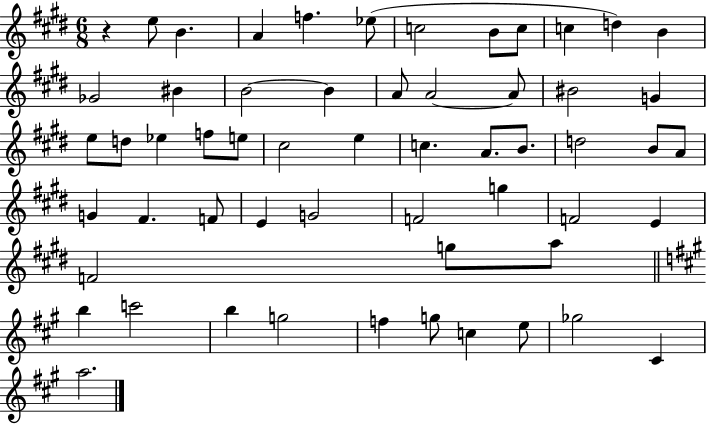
{
  \clef treble
  \numericTimeSignature
  \time 6/8
  \key e \major
  r4 e''8 b'4. | a'4 f''4. ees''8( | c''2 b'8 c''8 | c''4 d''4) b'4 | \break ges'2 bis'4 | b'2~ b'4 | a'8 a'2~ a'8 | bis'2 g'4 | \break e''8 d''8 ees''4 f''8 e''8 | cis''2 e''4 | c''4. a'8. b'8. | d''2 b'8 a'8 | \break g'4 fis'4. f'8 | e'4 g'2 | f'2 g''4 | f'2 e'4 | \break f'2 g''8 a''8 | \bar "||" \break \key a \major b''4 c'''2 | b''4 g''2 | f''4 g''8 c''4 e''8 | ges''2 cis'4 | \break a''2. | \bar "|."
}